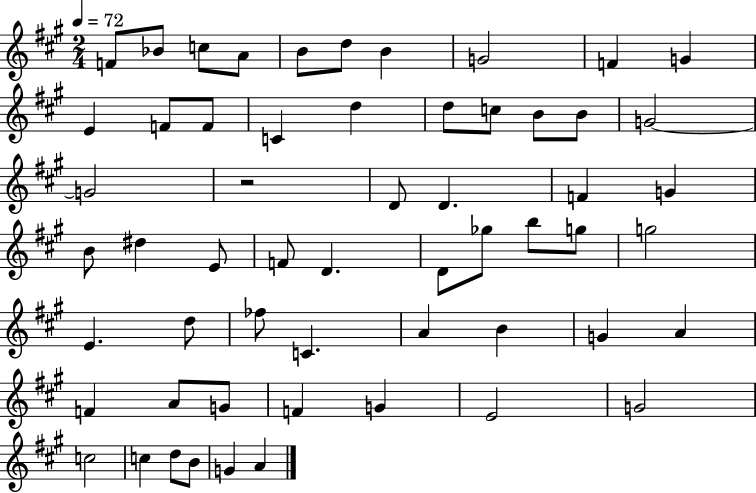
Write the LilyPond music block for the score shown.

{
  \clef treble
  \numericTimeSignature
  \time 2/4
  \key a \major
  \tempo 4 = 72
  f'8 bes'8 c''8 a'8 | b'8 d''8 b'4 | g'2 | f'4 g'4 | \break e'4 f'8 f'8 | c'4 d''4 | d''8 c''8 b'8 b'8 | g'2~ | \break g'2 | r2 | d'8 d'4. | f'4 g'4 | \break b'8 dis''4 e'8 | f'8 d'4. | d'8 ges''8 b''8 g''8 | g''2 | \break e'4. d''8 | fes''8 c'4. | a'4 b'4 | g'4 a'4 | \break f'4 a'8 g'8 | f'4 g'4 | e'2 | g'2 | \break c''2 | c''4 d''8 b'8 | g'4 a'4 | \bar "|."
}